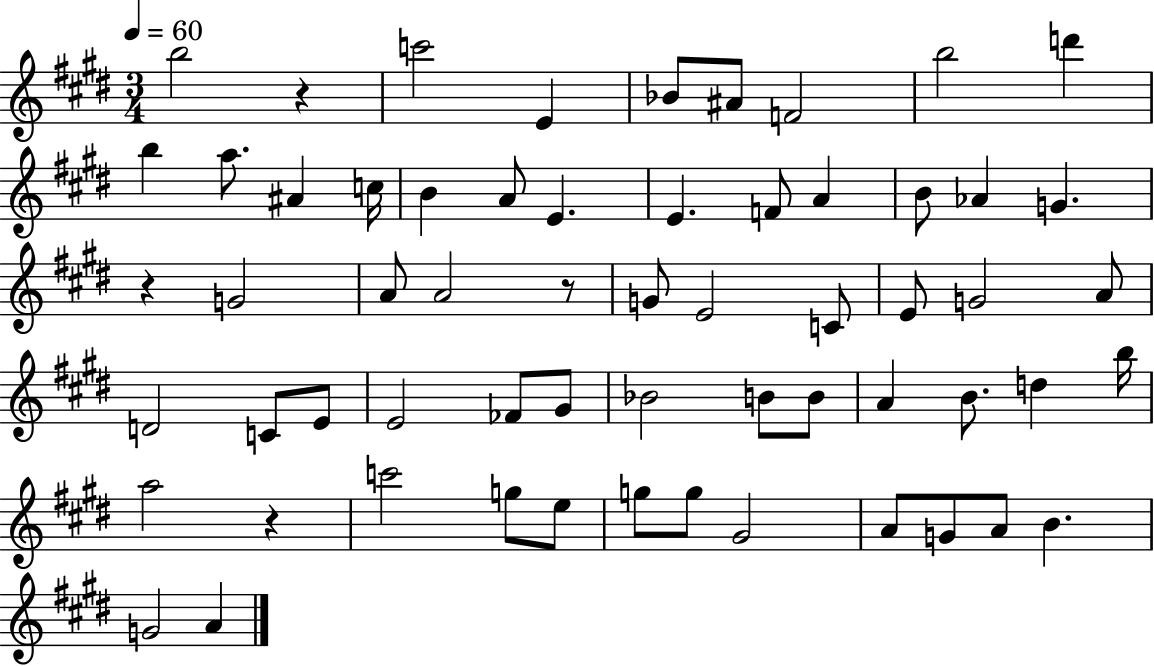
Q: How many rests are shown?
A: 4